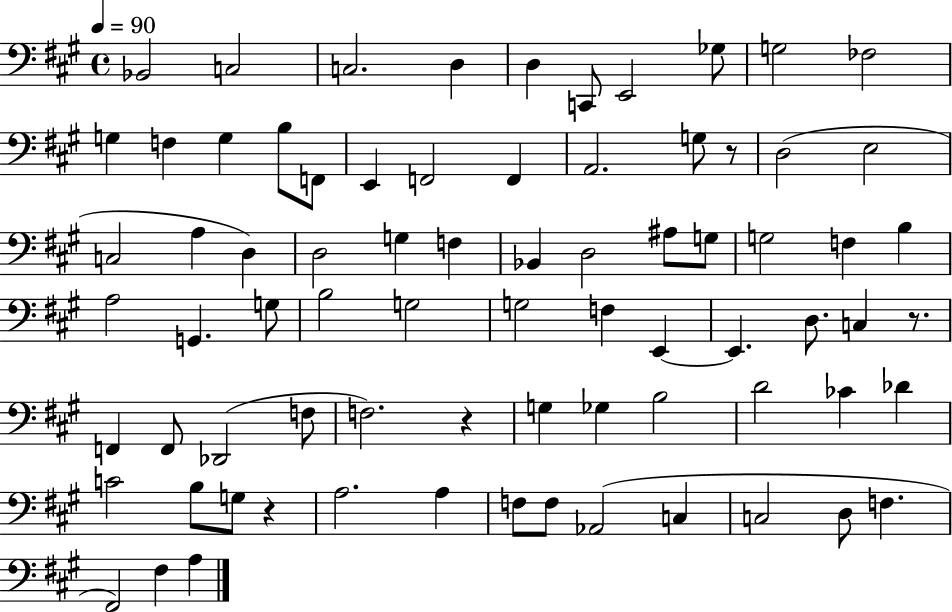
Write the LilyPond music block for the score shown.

{
  \clef bass
  \time 4/4
  \defaultTimeSignature
  \key a \major
  \tempo 4 = 90
  bes,2 c2 | c2. d4 | d4 c,8 e,2 ges8 | g2 fes2 | \break g4 f4 g4 b8 f,8 | e,4 f,2 f,4 | a,2. g8 r8 | d2( e2 | \break c2 a4 d4) | d2 g4 f4 | bes,4 d2 ais8 g8 | g2 f4 b4 | \break a2 g,4. g8 | b2 g2 | g2 f4 e,4~ | e,4. d8. c4 r8. | \break f,4 f,8 des,2( f8 | f2.) r4 | g4 ges4 b2 | d'2 ces'4 des'4 | \break c'2 b8 g8 r4 | a2. a4 | f8 f8 aes,2( c4 | c2 d8 f4. | \break fis,2) fis4 a4 | \bar "|."
}